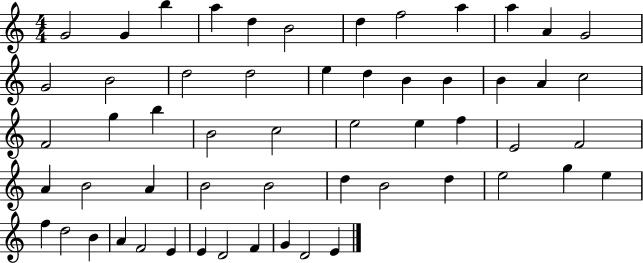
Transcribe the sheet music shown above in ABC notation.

X:1
T:
M:4/4
L:1/8
K:C
G4 G2 b2 | a2 d2 B4 | d2 f4 a2 | a2 A2 G4 |
G4 B4 | d4 d4 | e2 d2 B2 B2 | B2 A2 c4 |
F4 g2 b2 | B4 c4 | e4 e2 f2 | E4 F4 |
A2 B4 A2 | B4 B4 | d2 B4 d2 | e4 g2 e2 |
f2 d4 B2 | A2 F4 E2 | E2 D4 F2 | G2 D4 E2 |]